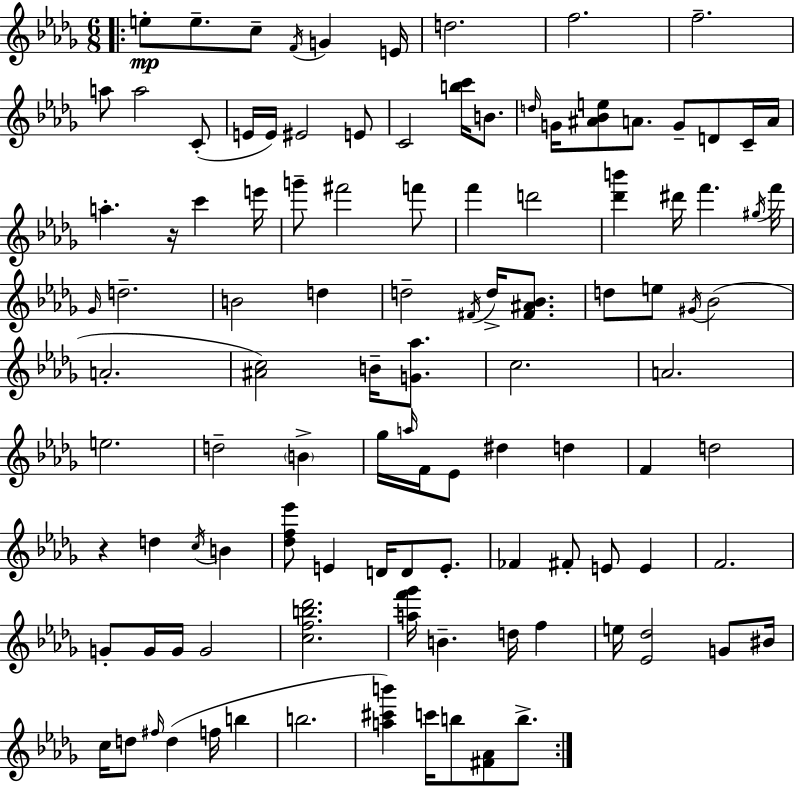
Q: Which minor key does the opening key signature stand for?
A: Bb minor